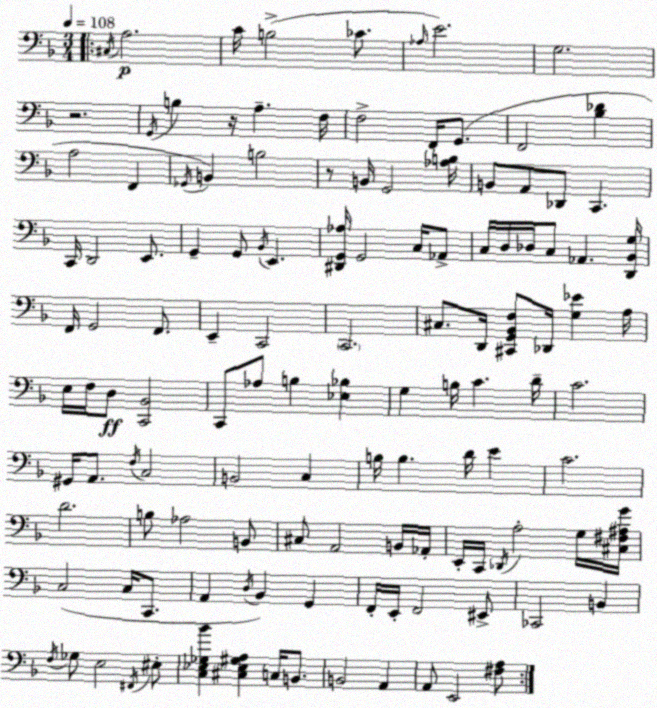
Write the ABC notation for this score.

X:1
T:
M:3/4
L:1/8
Q:1/4=108
K:F clef=bass
|: {/^C,/2} !p!A,6 | C/2 (!accent!=B,4 _C3/2 | {_A,/2} E6) | G,6 |
z6 | {/G,,/2} =B,2 z/2 !tenuto!A,3 F,/2 | !accent!F,4 F,,/2 (G,,3/2 | F,,4 [B,_D]2 |
A,4 F,,2 | {/_G,,/2} =B,,2) =B,4 | z =B,,/2 G,,4 [_A,=B,]/2 | =B,, A,, _D,, C,,3 |
C,,/2 D,,4 E,,3/2 | !tenuto!G,,2 G,, {/B,,/2} E,,3 | [^D,,G,,_A,]/2 G,,4 C,/2 !accent!_A,, | C,/2 D,/2 _D,/2 C, _A,,3 [=D,,B,,G,]/2 |
F,,/2 G,,4 F,,3/2 | !tenuto!E,,2 C,,4 | C,,6 | ^C,3/2 D,,/2 [^C,,G,,B,,F,] _D,,/2 [G,_E]2 A,/2 |
E,/2 F,/2 !ff!D, [C,,B,,]4 | C,, _A, =B,2 [_E,_B,]2 | G,2 =B,/2 C3 !tenuto!D/2 | C6 |
^G,,/2 A,,3/2 {/F,/2} C,4 | =B,,4 C,2 | =B,/2 =B,3 D/2 E2 | C6 |
D6 | =B, _A,4 =B,, | ^C, A,,4 =B,,/2 ._A,,/2 | .E,,/2 C,,/2 {/_D,,/2} .A,4 G,/2 [^C,^F,^A,G]/2 |
(C,4 C,/2 C,,3/2 | A,,2 {/D,/2} B,,2) G,,2 | .F,,/2 .E,,/2 F,,4 !accent!^E,, | _C,,4 =B,,2 |
{/F,/2} _G, E,4 {/^F,,/2} .^E, | [C,_E,_G,B]2 [^C,_E,^G,A,]2 =C,/2 =B,,3/2 | =B,,4 A,,2 | A,, E,,4 [^F,A,] :|